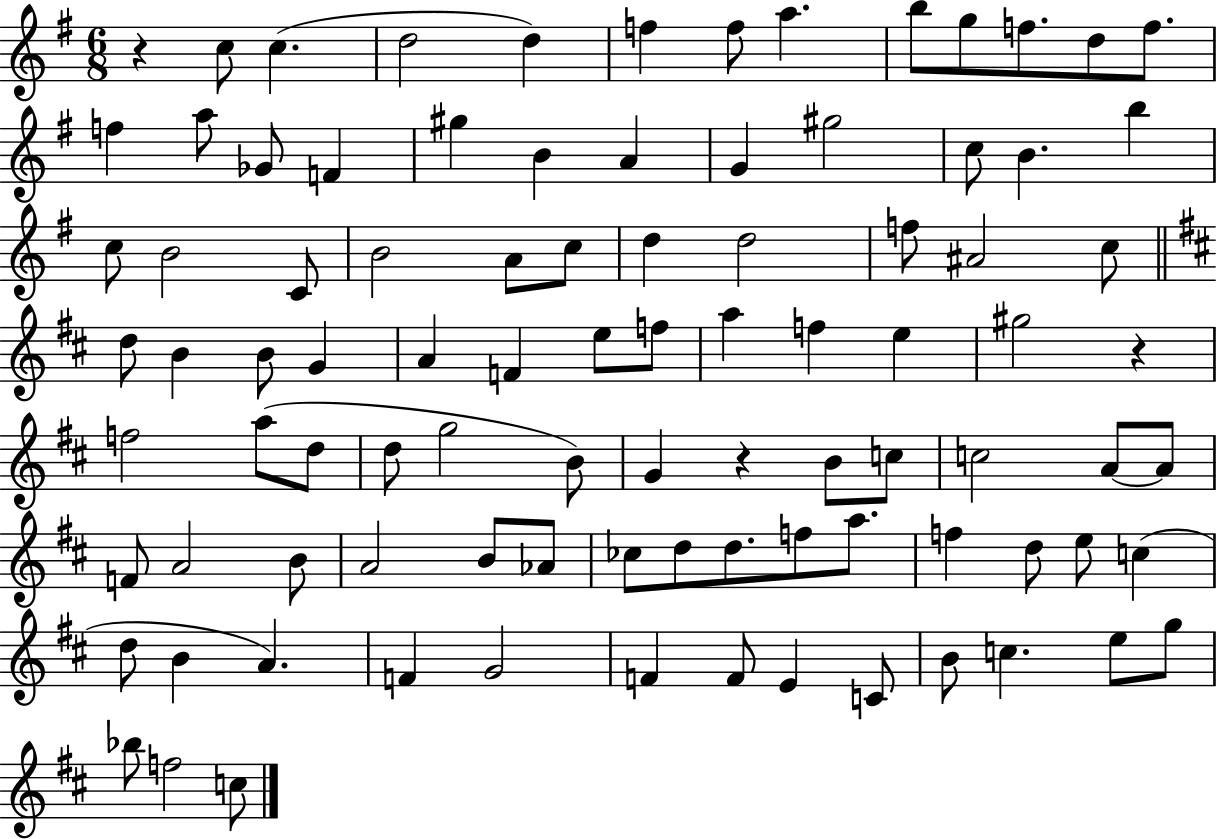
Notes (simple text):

R/q C5/e C5/q. D5/h D5/q F5/q F5/e A5/q. B5/e G5/e F5/e. D5/e F5/e. F5/q A5/e Gb4/e F4/q G#5/q B4/q A4/q G4/q G#5/h C5/e B4/q. B5/q C5/e B4/h C4/e B4/h A4/e C5/e D5/q D5/h F5/e A#4/h C5/e D5/e B4/q B4/e G4/q A4/q F4/q E5/e F5/e A5/q F5/q E5/q G#5/h R/q F5/h A5/e D5/e D5/e G5/h B4/e G4/q R/q B4/e C5/e C5/h A4/e A4/e F4/e A4/h B4/e A4/h B4/e Ab4/e Cb5/e D5/e D5/e. F5/e A5/e. F5/q D5/e E5/e C5/q D5/e B4/q A4/q. F4/q G4/h F4/q F4/e E4/q C4/e B4/e C5/q. E5/e G5/e Bb5/e F5/h C5/e